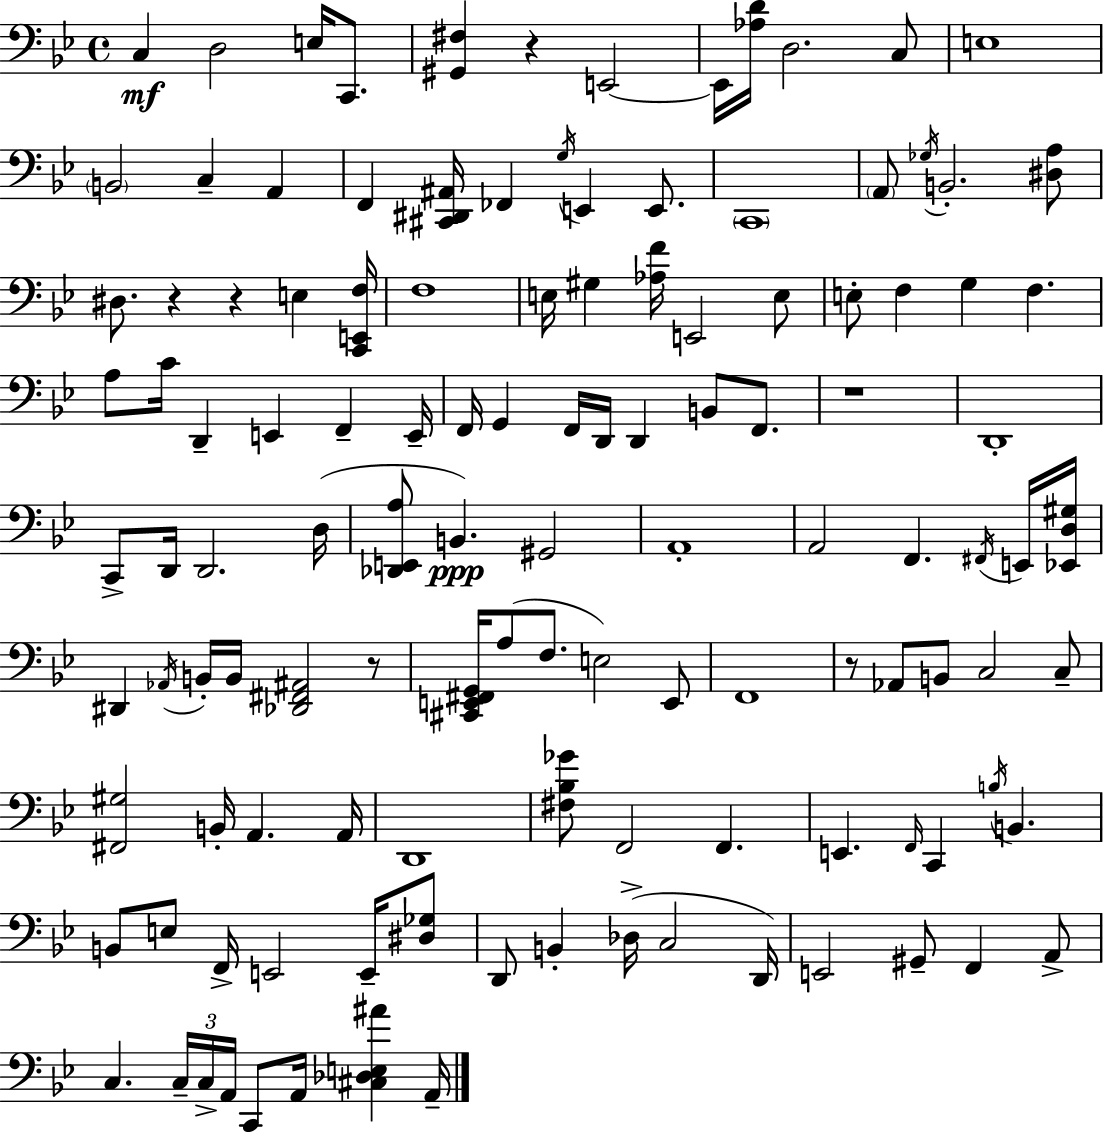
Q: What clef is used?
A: bass